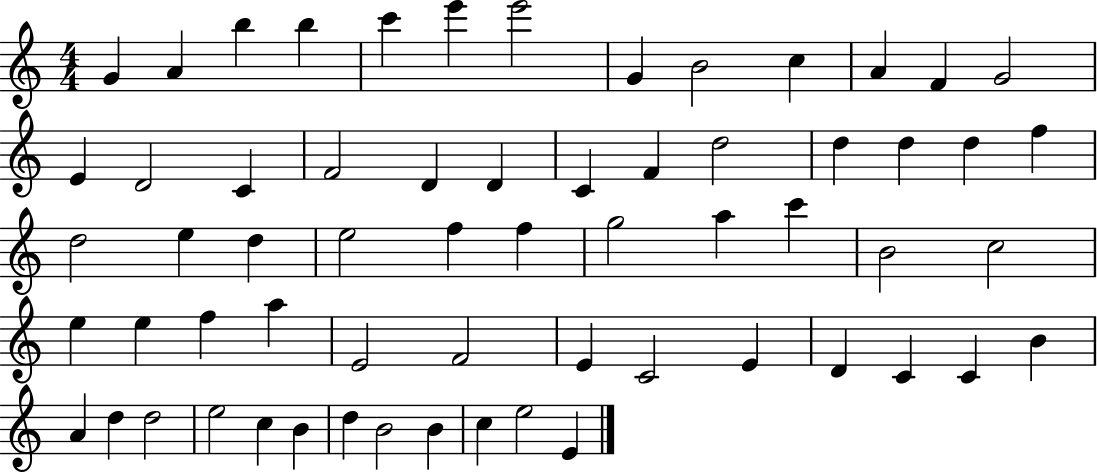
G4/q A4/q B5/q B5/q C6/q E6/q E6/h G4/q B4/h C5/q A4/q F4/q G4/h E4/q D4/h C4/q F4/h D4/q D4/q C4/q F4/q D5/h D5/q D5/q D5/q F5/q D5/h E5/q D5/q E5/h F5/q F5/q G5/h A5/q C6/q B4/h C5/h E5/q E5/q F5/q A5/q E4/h F4/h E4/q C4/h E4/q D4/q C4/q C4/q B4/q A4/q D5/q D5/h E5/h C5/q B4/q D5/q B4/h B4/q C5/q E5/h E4/q